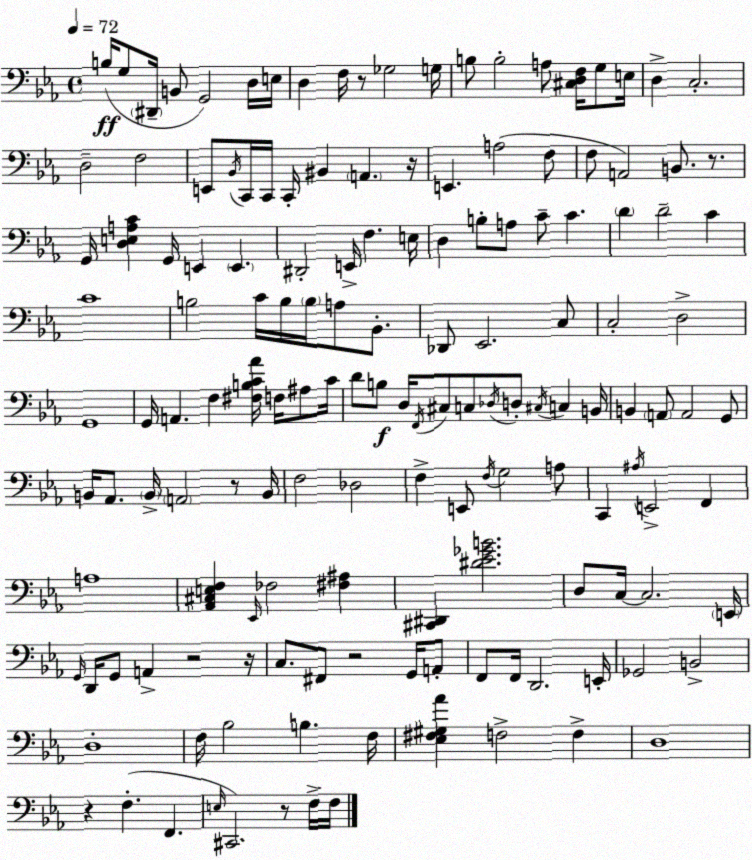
X:1
T:
M:C
L:1/8
Q:1/4=72
K:Cm clef=bass
(!ff!=B,/2 G, !tenuto!^D,,/2 =B,, G,,4) =D,/2 =E,/2 | D,2 F,/2 z _G,4 =G,/2 | =B, .=B,4 =A, [^C,D,F,]/2 G, =E,/2 | !accent!D,2 .C,6 |
!tenuto!D,4 F,4 | =E,, {/B,,/2} C,,/2 C,,/2 .C,,/2 ^B,,2 =A,,3 z/2 | =E,,3 (=A,4 F, | F, =A,,4) =B,,3/2 z3/2 |
G,,/2 [D,=E,=A,C]2 G,,/2 =E,,2 =E,,3 | .^D,,4 !accent!=E,,/2 F,3 =E,/2 | D,2 .=B, =A, !tenuto!C C3 | D2 !tenuto!D4 C2 |
C8 | =B,4 C/2 =B,/2 =B,/2 =A, ._B,,3/2 | _D,, E,,6 C, | .C,4 !accent!D,4 |
G,,8 | G,,/2 =A,,3 F,2 [^F,=B,C_A]/2 =F,/2 ^A, C/2 | D !f!=B, D,/2 {/F,,/2} ^C, =C, {/_D,/2} .=D, {/^C,/2} =C,2 =B,,/2 | =B,,2 =A,, =A,,4 G,, |
=B,,/2 A,,3/2 !accent!=B,,/2 =A,,4 z =B,,/2 | F,4 _D,4 | !accent!F,2 =E,, {/F,/2} G,4 =A, | C,,2 {/^A,/2} !accent!=E,,4 F,,2 |
=A,8 | [A,,^C,=E,F,]2 {_E,,/2} _F,4 [^F,^A,]2 | [^C,,^D,,]2 [^DE_G=B]6 | D, C,/2- C,6 =E,,/2 |
{G,,/2} D,,/2 G,, !accent!=A,,2 z4 z/2 | C,3/2 ^F,, z4 G,,/2 .=A,, | F,, F,,/2 D,,6 .=E,,/2 | _G,,4 !accent!=B,,4 |
.D,8 | F,/2 B,4 =B,3 F,/2 | [E,^F,^G,A]2 !accent!=F,4 !accent!=F,2 | D,8 |
z2 (.F,3 F,,3 | {=E,/2} ^C,,6) z !accent!F,/2 F,/2 |]